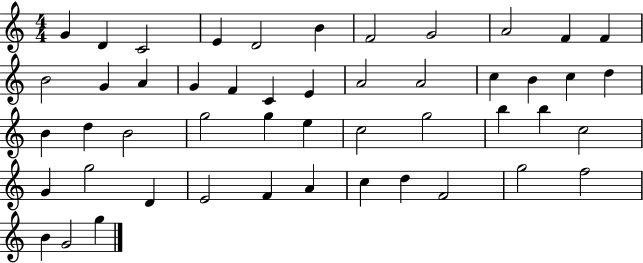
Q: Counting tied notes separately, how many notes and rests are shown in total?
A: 49